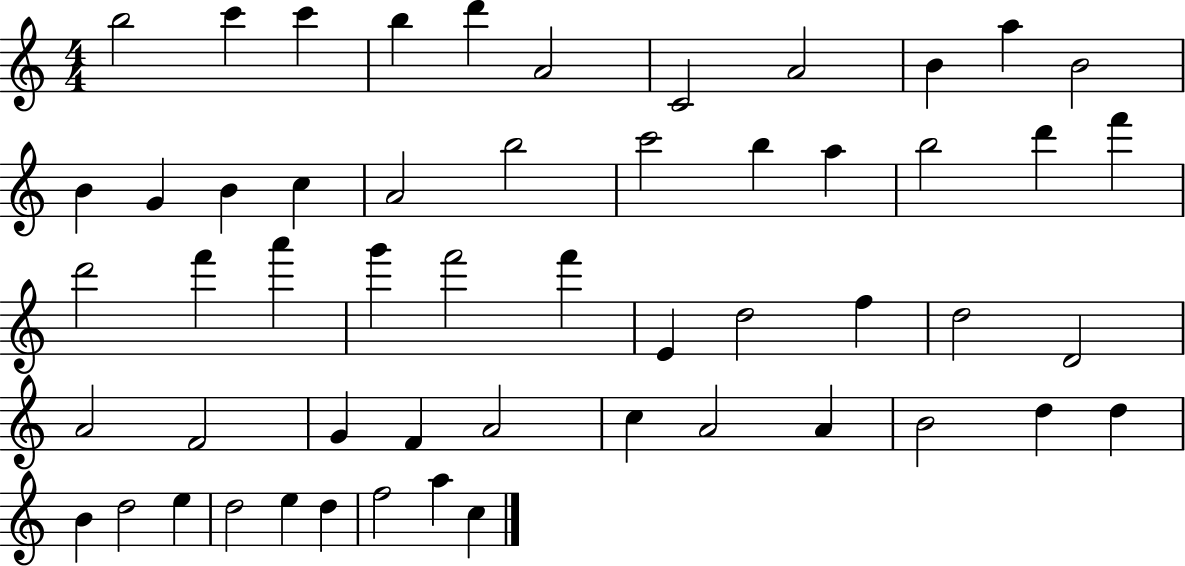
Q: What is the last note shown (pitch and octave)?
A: C5